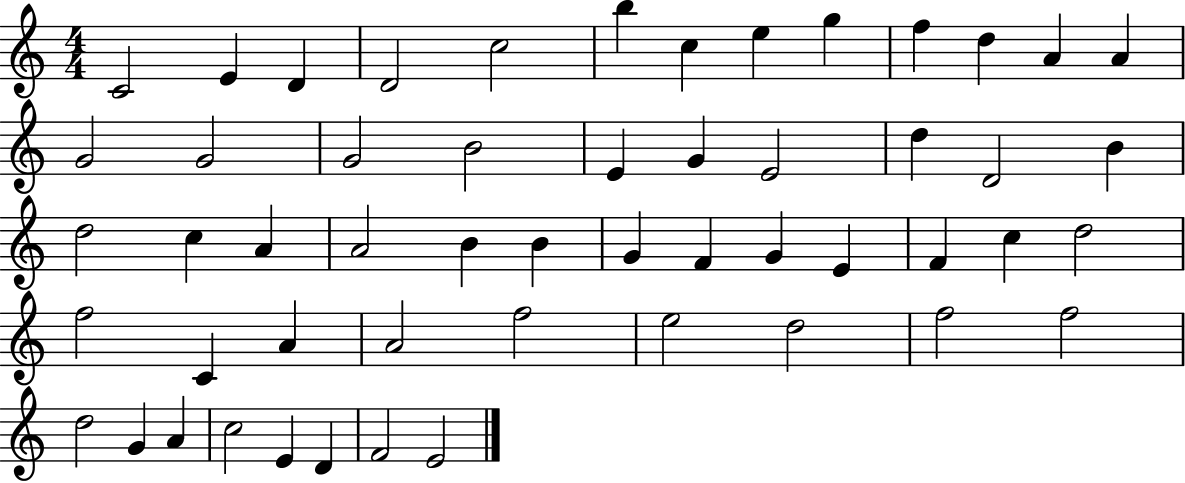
{
  \clef treble
  \numericTimeSignature
  \time 4/4
  \key c \major
  c'2 e'4 d'4 | d'2 c''2 | b''4 c''4 e''4 g''4 | f''4 d''4 a'4 a'4 | \break g'2 g'2 | g'2 b'2 | e'4 g'4 e'2 | d''4 d'2 b'4 | \break d''2 c''4 a'4 | a'2 b'4 b'4 | g'4 f'4 g'4 e'4 | f'4 c''4 d''2 | \break f''2 c'4 a'4 | a'2 f''2 | e''2 d''2 | f''2 f''2 | \break d''2 g'4 a'4 | c''2 e'4 d'4 | f'2 e'2 | \bar "|."
}